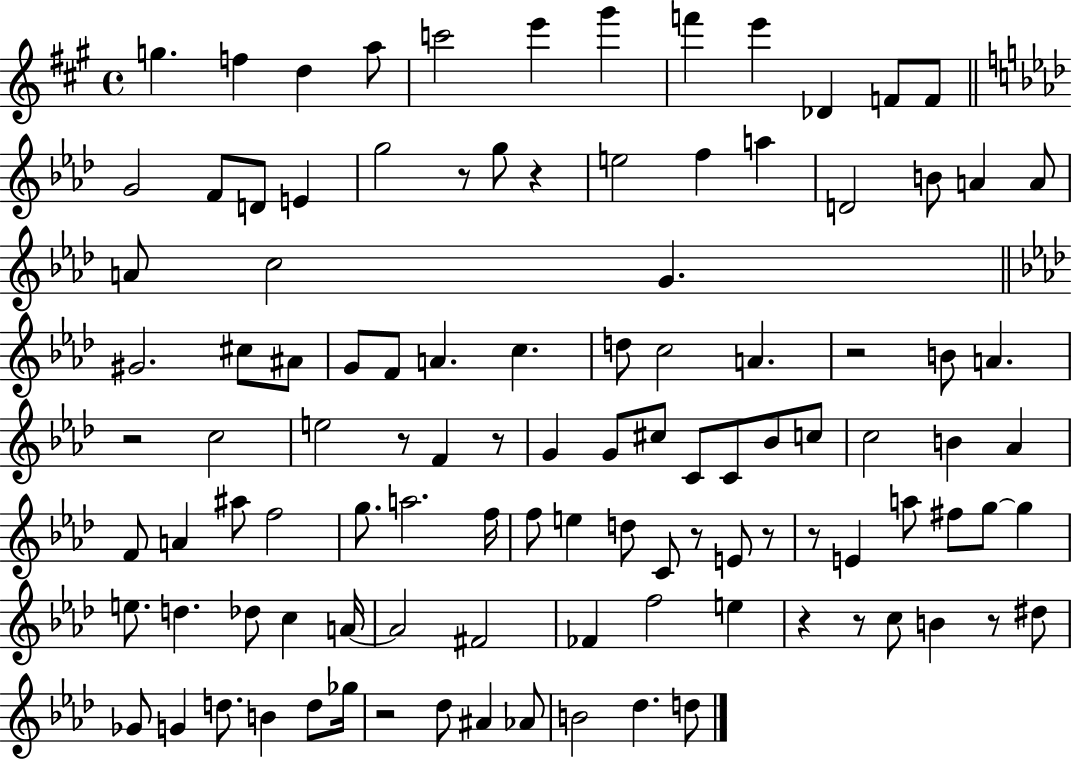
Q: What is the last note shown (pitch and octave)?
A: D5